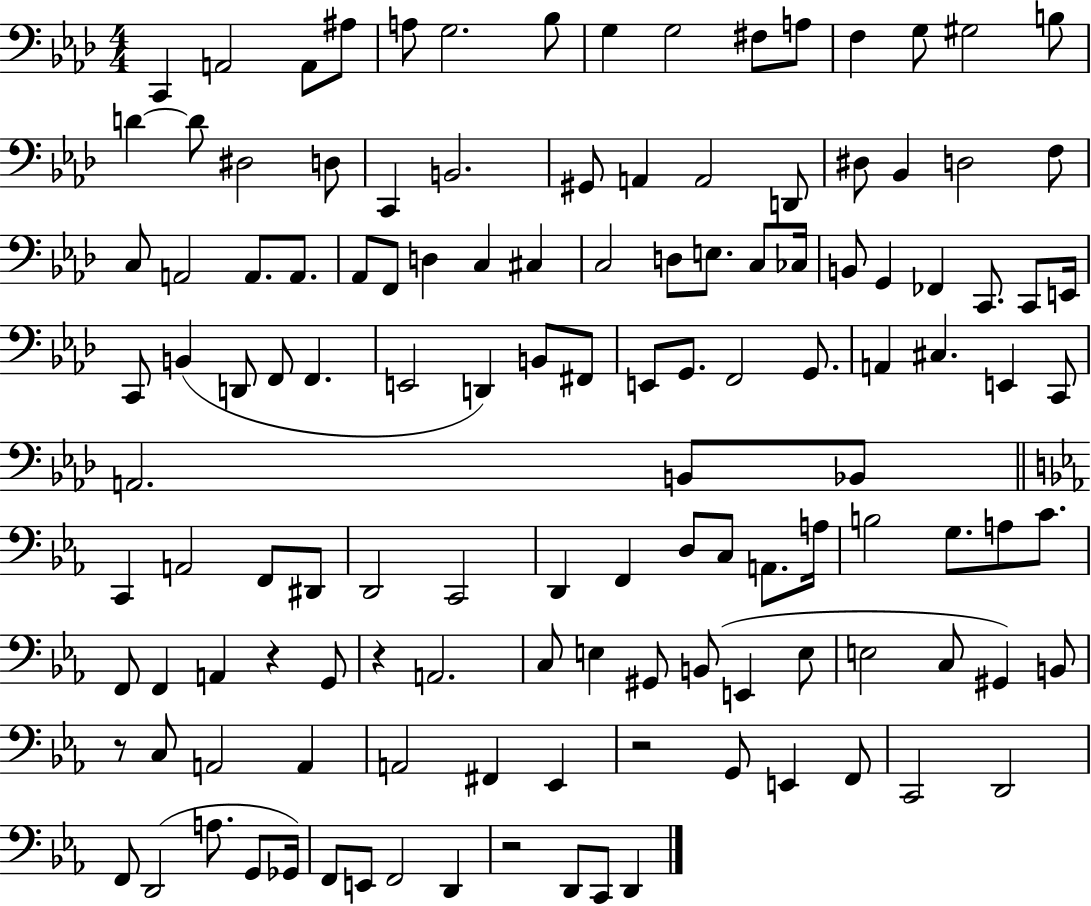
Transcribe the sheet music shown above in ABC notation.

X:1
T:
M:4/4
L:1/8
K:Ab clef=bass
C,,2 =A,,4 =A,, ^A, | =A, G,6 B, | G,2 G,4 ^F, =A, | F,2 G, ^G,4 =B, |
=D2- =D ^D,4 =D, | C,,2 =B,,6 | ^G,, =A,,2 =A,,4 =D,, | ^D, B,,2 =D,4 F, |
C, =A,,4 =A,,3/2 =A,,3/2 | A,, F,, =D,2 C,2 ^C,2 | C,4 =D, =E,3/2 C, _C,/2 | =B,, G,,2 _F,,2 C,,3/2 C,, =E,,/2 |
C,, (=B,,2 =D,, F,, F,,3 | =E,,4 =D,,2) =B,, ^F,, | =E,, G,,3/2 F,,4 G,,3/2 | =A,,2 ^C,3 =E,,2 =C,, |
=A,,6 =B,, _B,, ||
K:Eb clef=bass
C,,2 =A,,4 F,, ^D,, | D,,4 C,,4 | D,,2 F,,2 D, C, =A,,3/2 =A,/2 | =B,4 G,3/2 =A, C3/2 |
F,, F,,2 =A,,2 z2 G,, | z2 =A,,6 | C, =E,2 ^G,, (=B,, =E,,2 =E, | =E,4 C, ^G,,2) =B,, |
z C, =A,,4 =A,,2 | =A,,4 ^F,,2 E,,2 | z4 G,, =E,,2 F,, | C,,4 D,,4 |
F,, (D,,4 =A,3/2 G,, _G,,/2) | F,, =E,, F,,4 D,,2 | z4 D,, C,, D,,2 |]